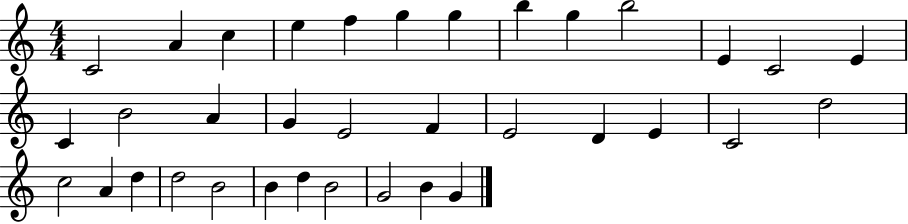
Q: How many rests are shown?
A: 0